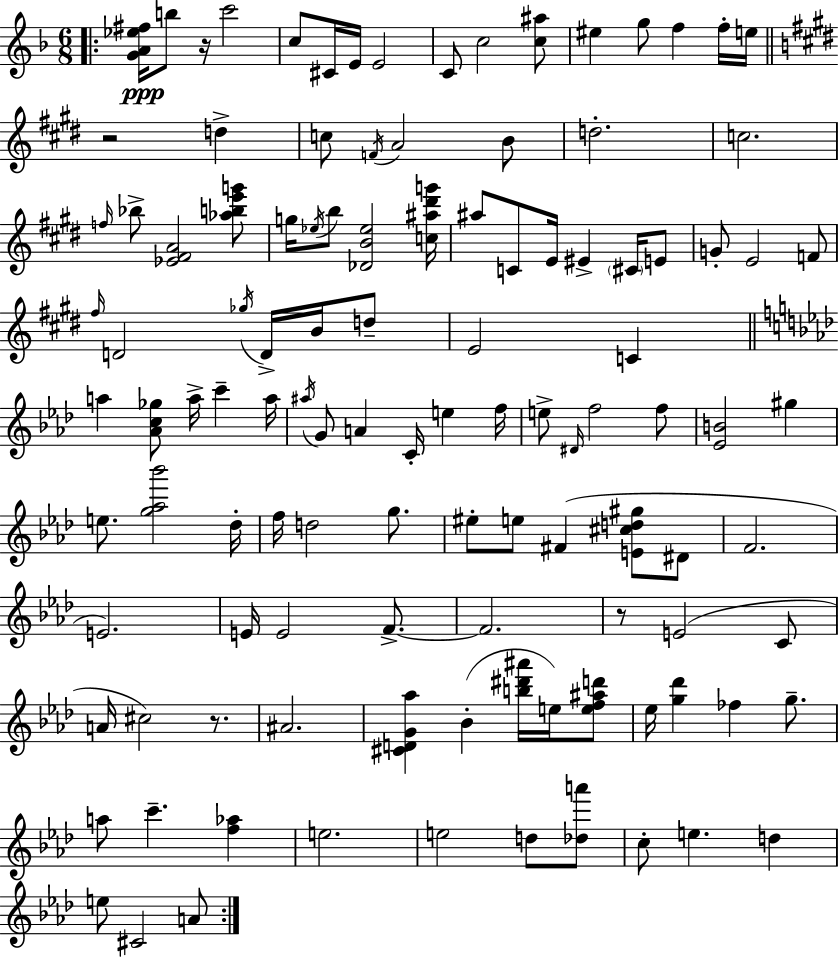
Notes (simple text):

[G4,A4,Eb5,F#5]/s B5/e R/s C6/h C5/e C#4/s E4/s E4/h C4/e C5/h [C5,A#5]/e E#5/q G5/e F5/q F5/s E5/s R/h D5/q C5/e {F4/s} A4/h B4/e D5/h. C5/h. {F5/s} Bb5/e [Eb4,F#4,A4]/h [Ab5,B5,E6,G6]/e G5/s {Eb5/s} B5/e [Db4,B4,Eb5]/h [C5,A#5,D#6,G6]/s A#5/e C4/e E4/s E#4/q C#4/s E4/e G4/e E4/h F4/e {F#5/s} D4/h {Gb5/s} D4/s B4/s D5/e E4/h C4/q A5/q [Ab4,C5,Gb5]/e A5/s C6/q A5/s {A#5/s} G4/e A4/q C4/s E5/q F5/s E5/e {D#4/s} F5/h F5/e [Eb4,B4]/h G#5/q E5/e. [G5,Ab5,Bb6]/h Db5/s F5/s D5/h G5/e. E#5/e E5/e F#4/q [E4,C#5,D5,G#5]/e D#4/e F4/h. E4/h. E4/s E4/h F4/e. F4/h. R/e E4/h C4/e A4/s C#5/h R/e. A#4/h. [C#4,D4,G4,Ab5]/q Bb4/q [B5,D#6,A#6]/s E5/s [E5,F5,A#5,D6]/e Eb5/s [G5,Db6]/q Fb5/q G5/e. A5/e C6/q. [F5,Ab5]/q E5/h. E5/h D5/e [Db5,A6]/e C5/e E5/q. D5/q E5/e C#4/h A4/e